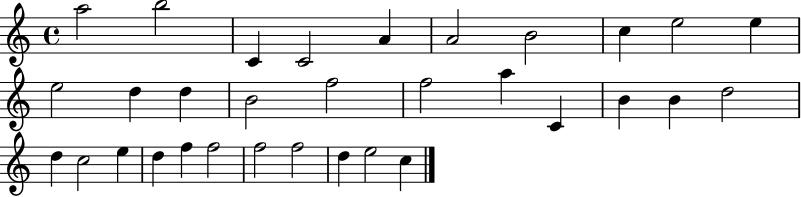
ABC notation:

X:1
T:
M:C
L:1/8
K:C
a4 b4 | C2 C4 A2 | A4 B4 | c2 e4 e2 |
e4 d2 d2 | B4 f4 | f4 a2 C2 | B2 B2 d4 |
d2 c4 e2 | d2 f2 f4 | f4 f4 | d2 e4 c2 |]